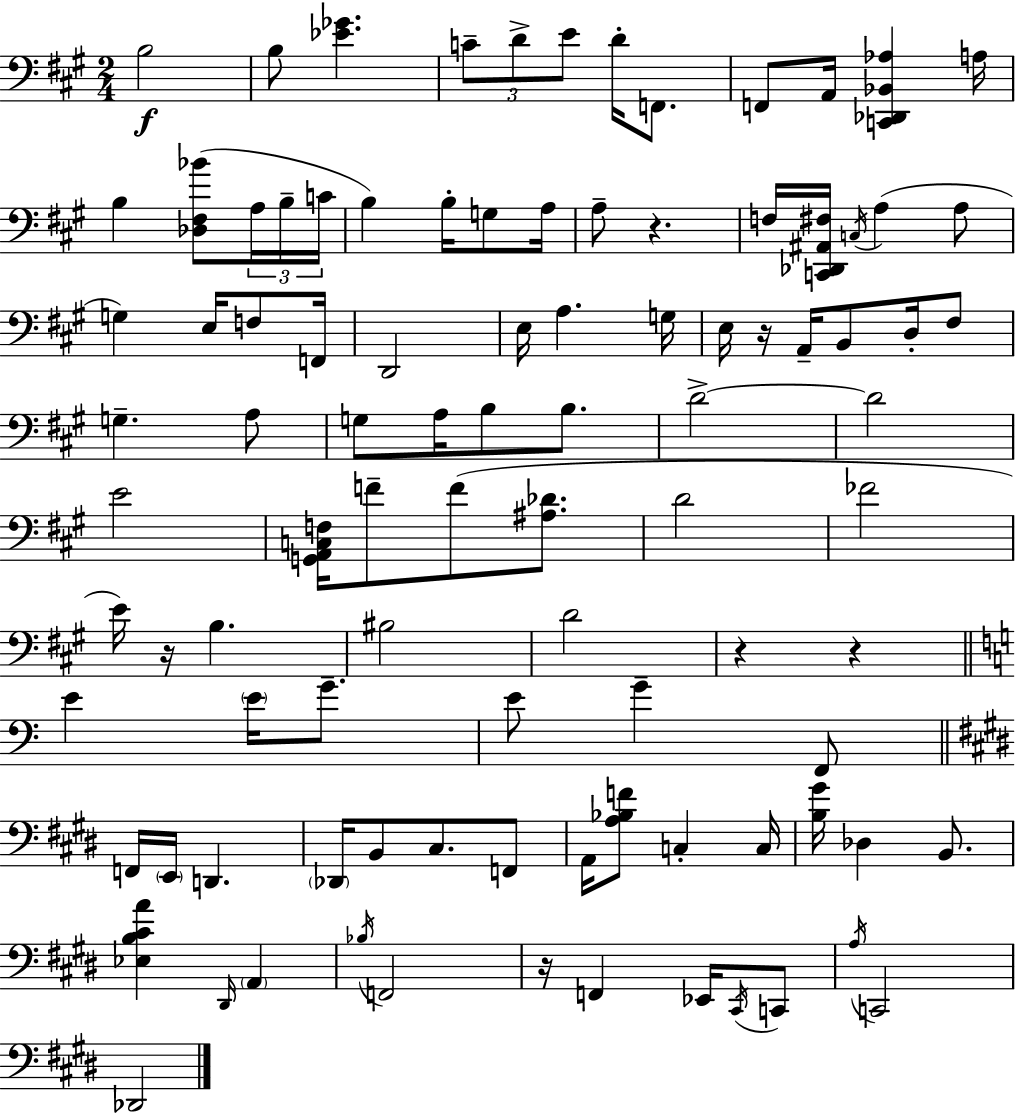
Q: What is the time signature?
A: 2/4